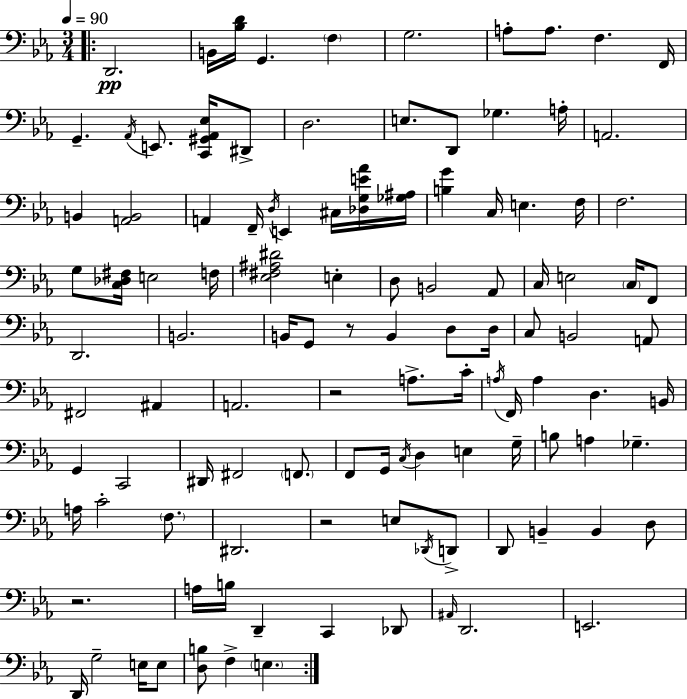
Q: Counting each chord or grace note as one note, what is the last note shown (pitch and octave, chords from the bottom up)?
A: E3